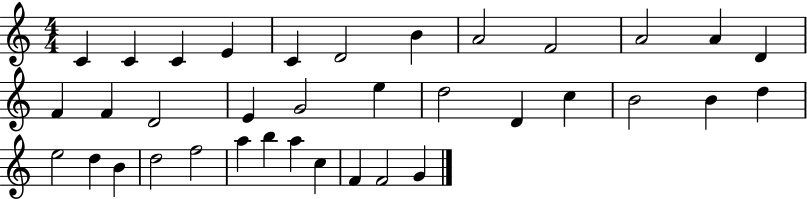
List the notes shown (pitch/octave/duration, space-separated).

C4/q C4/q C4/q E4/q C4/q D4/h B4/q A4/h F4/h A4/h A4/q D4/q F4/q F4/q D4/h E4/q G4/h E5/q D5/h D4/q C5/q B4/h B4/q D5/q E5/h D5/q B4/q D5/h F5/h A5/q B5/q A5/q C5/q F4/q F4/h G4/q